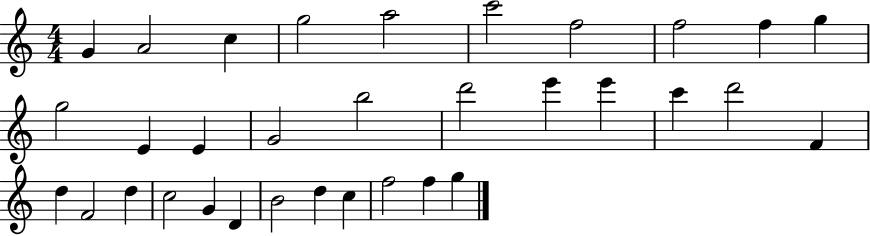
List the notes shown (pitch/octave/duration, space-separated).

G4/q A4/h C5/q G5/h A5/h C6/h F5/h F5/h F5/q G5/q G5/h E4/q E4/q G4/h B5/h D6/h E6/q E6/q C6/q D6/h F4/q D5/q F4/h D5/q C5/h G4/q D4/q B4/h D5/q C5/q F5/h F5/q G5/q